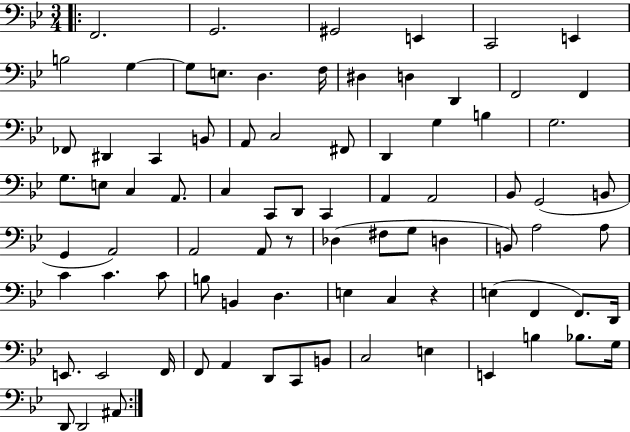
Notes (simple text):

F2/h. G2/h. G#2/h E2/q C2/h E2/q B3/h G3/q G3/e E3/e. D3/q. F3/s D#3/q D3/q D2/q F2/h F2/q Fb2/e D#2/q C2/q B2/e A2/e C3/h F#2/e D2/q G3/q B3/q G3/h. G3/e. E3/e C3/q A2/e. C3/q C2/e D2/e C2/q A2/q A2/h Bb2/e G2/h B2/e G2/q A2/h A2/h A2/e R/e Db3/q F#3/e G3/e D3/q B2/e A3/h A3/e C4/q C4/q. C4/e B3/e B2/q D3/q. E3/q C3/q R/q E3/q F2/q F2/e. D2/s E2/e. E2/h F2/s F2/e A2/q D2/e C2/e B2/e C3/h E3/q E2/q B3/q Bb3/e. G3/s D2/e D2/h A#2/e